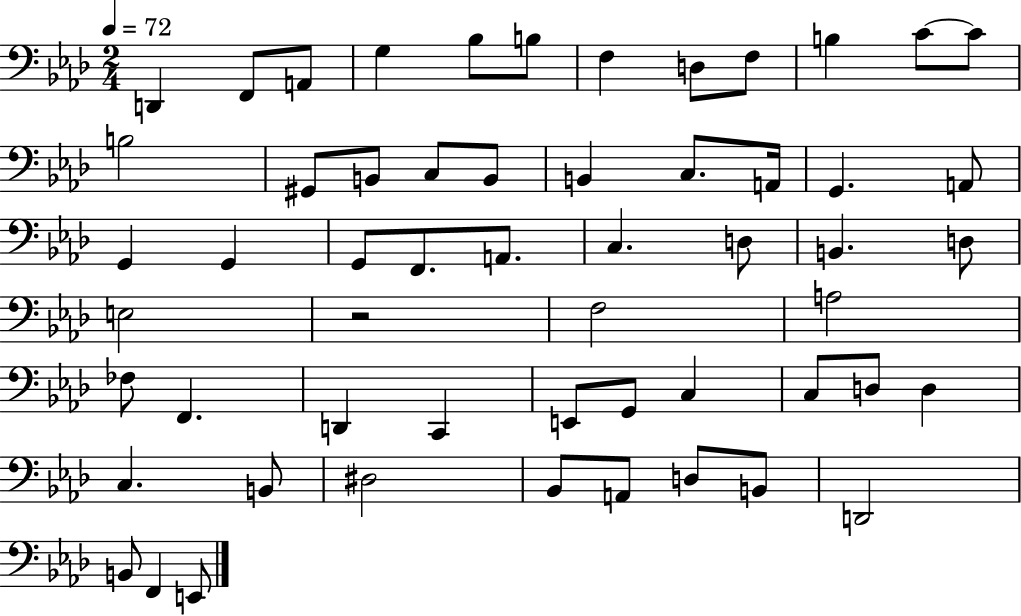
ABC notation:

X:1
T:
M:2/4
L:1/8
Q:1/4=72
K:Ab clef=bass
=D,,2 F,, =A,, | G,2 B, =B, | F,2 =D, F, | =B,2 C- C |
=B,4 | ^G,, =B,, C, =B,, | =B,,2 C,3/2 =A,,/2 | G,,3 =A,, |
G,,2 G,,2 | G,, F,,3/2 =A,,3/2 | C,3 =D, | =B,,3 =D, |
=E,4 | z4 | F,4 | =A,4 |
_F, =F,,3 | =D,,2 C,,2 | =E,, G,, C,2 | C, =D, =D,2 |
C,3 =B,, | ^D,4 | B,, =A,, =D, =B,, | =D,,4 |
=B,, F,,2 =E,, |]